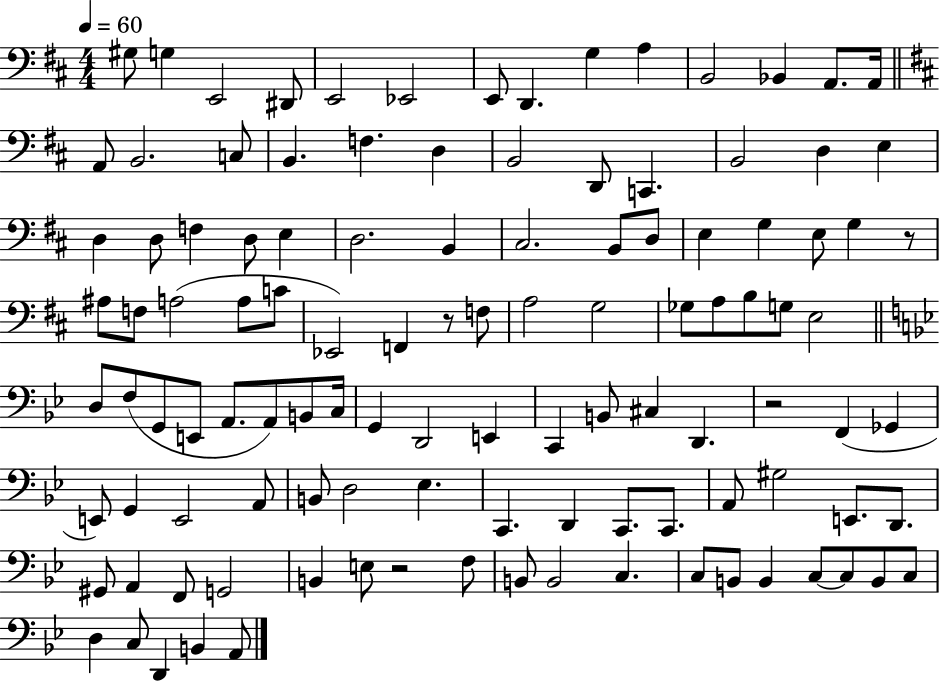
X:1
T:
M:4/4
L:1/8
Q:1/4=60
K:D clef=bass
^G, =G,2 E,,4 ^D,, | E,,4 _E,,4 | E,, D,,3 G,2 A,2 | B,,4 _B,,2 A,,3/2 A,,/2 ||
K:D clef=bass
A,, B,,6 =C, | B,,3 =F,3 D,2 | B,,4 D,, =C,,3 | B,,4 D,2 E,2 |
D,2 D, =F,2 D, E,2 | D,6 B,,2 | C,6 B,, D, | E,2 G,2 E, G,2 z |
^A, =F, (=A,4 =A, =C | _E,,4) =F,,2 z =F, | A,4 G,4 | _G, A, B, =G, E,4 ||
K:Gm clef=bass
D, (F, G,, =E,, A,,3/2 A,,) =B,, C,/2 | G,,2 D,,4 =E,,2 | C,,2 =B,, ^C,2 D,,3 | z4 (F,,2 _G,,2 |
=E,,) G,,2 =E,,4 A,, | =B,, D,4 E,3 | C,,3 D,,2 C,,3/2 C,,3/2 | A,, ^G,4 =E,,3/2 D,,3/2 |
^G,, A,,2 F,, =G,,4 | =B,,2 =E, z4 F, | =B,, =B,,4 C,3 | C, =B,, =B,,2 C,- C, =B,, C, |
D,2 C, D,,2 =B,,2 A,, |]